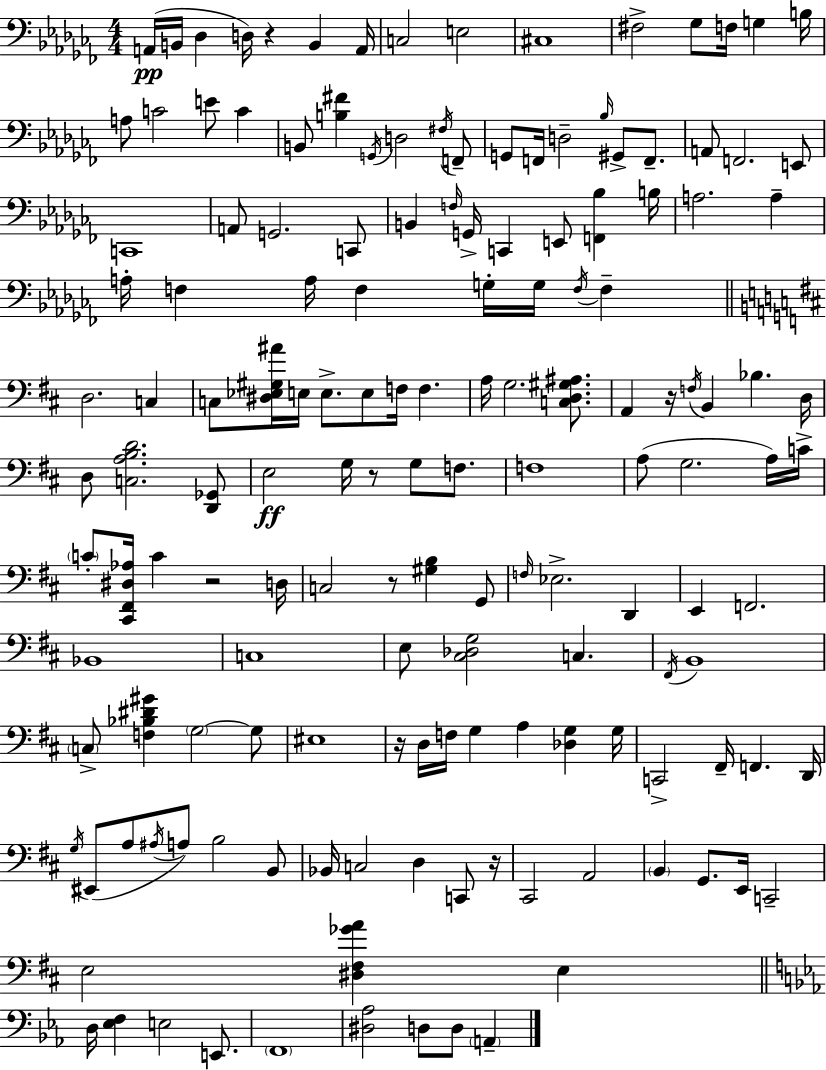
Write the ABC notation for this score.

X:1
T:
M:4/4
L:1/8
K:Abm clef=bass
(!pp!=A,,/2 =B,,/2 D,2 =D,/2) z2 =B,,2 =A,,/2 | =C,4 =E,4 | ^C,8 | !accent!^F,4 G, =F,/2 =G,2 =B,/2 |
=A, =C4 =E =C2 | =B,, [=B,^F]2 {/=G,,/2} =D,4 {/^F,/2} !tenuto!=F,, | =G,, =F,,/2 !tenuto!=D,4 {B,/2} !accent!^G,, !tenuto!=F,,3/2 | =A,, =F,,6 =E,, |
=C,,8 | =A,, =G,,6 =C,, | =B,,2 {=F,/2} !accent!=G,,/2 =C,,2 =E,, [=F,,_B,]2 =B,/2 | =A,6 !tenuto!=A,2 |
.=A,/2 =F,2 =A,/2 =F,2 .=G,/2 =G,/2 {/=F,/2} !tenuto!=F,2 ||
K:Bm clef=bass
D,6 =C,2 | =C, [^D,_E,^G,^A]/2 =E,/2 !accent!=E,3/2 =E, =F,/2 =F,3 | A,/2 G,6 [=C,D,^G,^A,]3/2 | A,,2 z/2 {/=F,/2} B,,2 _B,3 D,/2 |
D, [=C,A,B,D]6 [D,,_G,,] | !ff!E,4 G,/2 z G, =F,3/2 | =F,8 | (A, G,6 A,/2) !accent!=C/2 |
.=C [^C,,F,,^D,_A,]/2 =C2 z4 =D,/2 | =C,4 z [^G,B,]2 =G,, | {=F,/2} !accent!_E,6 D,,2 | E,,2 =F,,6 |
_B,,8 | =C,8 | E, [C,_D,G,]4 =C,3 | {/F,,/2} B,,8 |
!accent!=C, [=F,_B,^D^G]2 =G,4- =G, | ^E,8 | z/2 D,/2 =F,/2 G,2 A,2 [_D,G,]2 G,/2 | !accent!=C,,4 !tenuto!F,,/2 =F,,3 D,,/2 |
{/G,/2} (^E,, A, {/^A,/2} =A,) B,4 B,, | _B,,/2 =C,4 D,2 =C,, z/2 | C,,4 A,,4 | B,,2 G,,3/2 E,,/2 !tenuto!=C,,4 |
E,4 [^D,F,_GA]2 E,2 ||
K:Cm clef=bass
D,/2 [E,F,]2 =E,4 =E,,3/2 | F,,8 | [^D,A,]4 =D, =D, !tenuto!=A,,2 |]